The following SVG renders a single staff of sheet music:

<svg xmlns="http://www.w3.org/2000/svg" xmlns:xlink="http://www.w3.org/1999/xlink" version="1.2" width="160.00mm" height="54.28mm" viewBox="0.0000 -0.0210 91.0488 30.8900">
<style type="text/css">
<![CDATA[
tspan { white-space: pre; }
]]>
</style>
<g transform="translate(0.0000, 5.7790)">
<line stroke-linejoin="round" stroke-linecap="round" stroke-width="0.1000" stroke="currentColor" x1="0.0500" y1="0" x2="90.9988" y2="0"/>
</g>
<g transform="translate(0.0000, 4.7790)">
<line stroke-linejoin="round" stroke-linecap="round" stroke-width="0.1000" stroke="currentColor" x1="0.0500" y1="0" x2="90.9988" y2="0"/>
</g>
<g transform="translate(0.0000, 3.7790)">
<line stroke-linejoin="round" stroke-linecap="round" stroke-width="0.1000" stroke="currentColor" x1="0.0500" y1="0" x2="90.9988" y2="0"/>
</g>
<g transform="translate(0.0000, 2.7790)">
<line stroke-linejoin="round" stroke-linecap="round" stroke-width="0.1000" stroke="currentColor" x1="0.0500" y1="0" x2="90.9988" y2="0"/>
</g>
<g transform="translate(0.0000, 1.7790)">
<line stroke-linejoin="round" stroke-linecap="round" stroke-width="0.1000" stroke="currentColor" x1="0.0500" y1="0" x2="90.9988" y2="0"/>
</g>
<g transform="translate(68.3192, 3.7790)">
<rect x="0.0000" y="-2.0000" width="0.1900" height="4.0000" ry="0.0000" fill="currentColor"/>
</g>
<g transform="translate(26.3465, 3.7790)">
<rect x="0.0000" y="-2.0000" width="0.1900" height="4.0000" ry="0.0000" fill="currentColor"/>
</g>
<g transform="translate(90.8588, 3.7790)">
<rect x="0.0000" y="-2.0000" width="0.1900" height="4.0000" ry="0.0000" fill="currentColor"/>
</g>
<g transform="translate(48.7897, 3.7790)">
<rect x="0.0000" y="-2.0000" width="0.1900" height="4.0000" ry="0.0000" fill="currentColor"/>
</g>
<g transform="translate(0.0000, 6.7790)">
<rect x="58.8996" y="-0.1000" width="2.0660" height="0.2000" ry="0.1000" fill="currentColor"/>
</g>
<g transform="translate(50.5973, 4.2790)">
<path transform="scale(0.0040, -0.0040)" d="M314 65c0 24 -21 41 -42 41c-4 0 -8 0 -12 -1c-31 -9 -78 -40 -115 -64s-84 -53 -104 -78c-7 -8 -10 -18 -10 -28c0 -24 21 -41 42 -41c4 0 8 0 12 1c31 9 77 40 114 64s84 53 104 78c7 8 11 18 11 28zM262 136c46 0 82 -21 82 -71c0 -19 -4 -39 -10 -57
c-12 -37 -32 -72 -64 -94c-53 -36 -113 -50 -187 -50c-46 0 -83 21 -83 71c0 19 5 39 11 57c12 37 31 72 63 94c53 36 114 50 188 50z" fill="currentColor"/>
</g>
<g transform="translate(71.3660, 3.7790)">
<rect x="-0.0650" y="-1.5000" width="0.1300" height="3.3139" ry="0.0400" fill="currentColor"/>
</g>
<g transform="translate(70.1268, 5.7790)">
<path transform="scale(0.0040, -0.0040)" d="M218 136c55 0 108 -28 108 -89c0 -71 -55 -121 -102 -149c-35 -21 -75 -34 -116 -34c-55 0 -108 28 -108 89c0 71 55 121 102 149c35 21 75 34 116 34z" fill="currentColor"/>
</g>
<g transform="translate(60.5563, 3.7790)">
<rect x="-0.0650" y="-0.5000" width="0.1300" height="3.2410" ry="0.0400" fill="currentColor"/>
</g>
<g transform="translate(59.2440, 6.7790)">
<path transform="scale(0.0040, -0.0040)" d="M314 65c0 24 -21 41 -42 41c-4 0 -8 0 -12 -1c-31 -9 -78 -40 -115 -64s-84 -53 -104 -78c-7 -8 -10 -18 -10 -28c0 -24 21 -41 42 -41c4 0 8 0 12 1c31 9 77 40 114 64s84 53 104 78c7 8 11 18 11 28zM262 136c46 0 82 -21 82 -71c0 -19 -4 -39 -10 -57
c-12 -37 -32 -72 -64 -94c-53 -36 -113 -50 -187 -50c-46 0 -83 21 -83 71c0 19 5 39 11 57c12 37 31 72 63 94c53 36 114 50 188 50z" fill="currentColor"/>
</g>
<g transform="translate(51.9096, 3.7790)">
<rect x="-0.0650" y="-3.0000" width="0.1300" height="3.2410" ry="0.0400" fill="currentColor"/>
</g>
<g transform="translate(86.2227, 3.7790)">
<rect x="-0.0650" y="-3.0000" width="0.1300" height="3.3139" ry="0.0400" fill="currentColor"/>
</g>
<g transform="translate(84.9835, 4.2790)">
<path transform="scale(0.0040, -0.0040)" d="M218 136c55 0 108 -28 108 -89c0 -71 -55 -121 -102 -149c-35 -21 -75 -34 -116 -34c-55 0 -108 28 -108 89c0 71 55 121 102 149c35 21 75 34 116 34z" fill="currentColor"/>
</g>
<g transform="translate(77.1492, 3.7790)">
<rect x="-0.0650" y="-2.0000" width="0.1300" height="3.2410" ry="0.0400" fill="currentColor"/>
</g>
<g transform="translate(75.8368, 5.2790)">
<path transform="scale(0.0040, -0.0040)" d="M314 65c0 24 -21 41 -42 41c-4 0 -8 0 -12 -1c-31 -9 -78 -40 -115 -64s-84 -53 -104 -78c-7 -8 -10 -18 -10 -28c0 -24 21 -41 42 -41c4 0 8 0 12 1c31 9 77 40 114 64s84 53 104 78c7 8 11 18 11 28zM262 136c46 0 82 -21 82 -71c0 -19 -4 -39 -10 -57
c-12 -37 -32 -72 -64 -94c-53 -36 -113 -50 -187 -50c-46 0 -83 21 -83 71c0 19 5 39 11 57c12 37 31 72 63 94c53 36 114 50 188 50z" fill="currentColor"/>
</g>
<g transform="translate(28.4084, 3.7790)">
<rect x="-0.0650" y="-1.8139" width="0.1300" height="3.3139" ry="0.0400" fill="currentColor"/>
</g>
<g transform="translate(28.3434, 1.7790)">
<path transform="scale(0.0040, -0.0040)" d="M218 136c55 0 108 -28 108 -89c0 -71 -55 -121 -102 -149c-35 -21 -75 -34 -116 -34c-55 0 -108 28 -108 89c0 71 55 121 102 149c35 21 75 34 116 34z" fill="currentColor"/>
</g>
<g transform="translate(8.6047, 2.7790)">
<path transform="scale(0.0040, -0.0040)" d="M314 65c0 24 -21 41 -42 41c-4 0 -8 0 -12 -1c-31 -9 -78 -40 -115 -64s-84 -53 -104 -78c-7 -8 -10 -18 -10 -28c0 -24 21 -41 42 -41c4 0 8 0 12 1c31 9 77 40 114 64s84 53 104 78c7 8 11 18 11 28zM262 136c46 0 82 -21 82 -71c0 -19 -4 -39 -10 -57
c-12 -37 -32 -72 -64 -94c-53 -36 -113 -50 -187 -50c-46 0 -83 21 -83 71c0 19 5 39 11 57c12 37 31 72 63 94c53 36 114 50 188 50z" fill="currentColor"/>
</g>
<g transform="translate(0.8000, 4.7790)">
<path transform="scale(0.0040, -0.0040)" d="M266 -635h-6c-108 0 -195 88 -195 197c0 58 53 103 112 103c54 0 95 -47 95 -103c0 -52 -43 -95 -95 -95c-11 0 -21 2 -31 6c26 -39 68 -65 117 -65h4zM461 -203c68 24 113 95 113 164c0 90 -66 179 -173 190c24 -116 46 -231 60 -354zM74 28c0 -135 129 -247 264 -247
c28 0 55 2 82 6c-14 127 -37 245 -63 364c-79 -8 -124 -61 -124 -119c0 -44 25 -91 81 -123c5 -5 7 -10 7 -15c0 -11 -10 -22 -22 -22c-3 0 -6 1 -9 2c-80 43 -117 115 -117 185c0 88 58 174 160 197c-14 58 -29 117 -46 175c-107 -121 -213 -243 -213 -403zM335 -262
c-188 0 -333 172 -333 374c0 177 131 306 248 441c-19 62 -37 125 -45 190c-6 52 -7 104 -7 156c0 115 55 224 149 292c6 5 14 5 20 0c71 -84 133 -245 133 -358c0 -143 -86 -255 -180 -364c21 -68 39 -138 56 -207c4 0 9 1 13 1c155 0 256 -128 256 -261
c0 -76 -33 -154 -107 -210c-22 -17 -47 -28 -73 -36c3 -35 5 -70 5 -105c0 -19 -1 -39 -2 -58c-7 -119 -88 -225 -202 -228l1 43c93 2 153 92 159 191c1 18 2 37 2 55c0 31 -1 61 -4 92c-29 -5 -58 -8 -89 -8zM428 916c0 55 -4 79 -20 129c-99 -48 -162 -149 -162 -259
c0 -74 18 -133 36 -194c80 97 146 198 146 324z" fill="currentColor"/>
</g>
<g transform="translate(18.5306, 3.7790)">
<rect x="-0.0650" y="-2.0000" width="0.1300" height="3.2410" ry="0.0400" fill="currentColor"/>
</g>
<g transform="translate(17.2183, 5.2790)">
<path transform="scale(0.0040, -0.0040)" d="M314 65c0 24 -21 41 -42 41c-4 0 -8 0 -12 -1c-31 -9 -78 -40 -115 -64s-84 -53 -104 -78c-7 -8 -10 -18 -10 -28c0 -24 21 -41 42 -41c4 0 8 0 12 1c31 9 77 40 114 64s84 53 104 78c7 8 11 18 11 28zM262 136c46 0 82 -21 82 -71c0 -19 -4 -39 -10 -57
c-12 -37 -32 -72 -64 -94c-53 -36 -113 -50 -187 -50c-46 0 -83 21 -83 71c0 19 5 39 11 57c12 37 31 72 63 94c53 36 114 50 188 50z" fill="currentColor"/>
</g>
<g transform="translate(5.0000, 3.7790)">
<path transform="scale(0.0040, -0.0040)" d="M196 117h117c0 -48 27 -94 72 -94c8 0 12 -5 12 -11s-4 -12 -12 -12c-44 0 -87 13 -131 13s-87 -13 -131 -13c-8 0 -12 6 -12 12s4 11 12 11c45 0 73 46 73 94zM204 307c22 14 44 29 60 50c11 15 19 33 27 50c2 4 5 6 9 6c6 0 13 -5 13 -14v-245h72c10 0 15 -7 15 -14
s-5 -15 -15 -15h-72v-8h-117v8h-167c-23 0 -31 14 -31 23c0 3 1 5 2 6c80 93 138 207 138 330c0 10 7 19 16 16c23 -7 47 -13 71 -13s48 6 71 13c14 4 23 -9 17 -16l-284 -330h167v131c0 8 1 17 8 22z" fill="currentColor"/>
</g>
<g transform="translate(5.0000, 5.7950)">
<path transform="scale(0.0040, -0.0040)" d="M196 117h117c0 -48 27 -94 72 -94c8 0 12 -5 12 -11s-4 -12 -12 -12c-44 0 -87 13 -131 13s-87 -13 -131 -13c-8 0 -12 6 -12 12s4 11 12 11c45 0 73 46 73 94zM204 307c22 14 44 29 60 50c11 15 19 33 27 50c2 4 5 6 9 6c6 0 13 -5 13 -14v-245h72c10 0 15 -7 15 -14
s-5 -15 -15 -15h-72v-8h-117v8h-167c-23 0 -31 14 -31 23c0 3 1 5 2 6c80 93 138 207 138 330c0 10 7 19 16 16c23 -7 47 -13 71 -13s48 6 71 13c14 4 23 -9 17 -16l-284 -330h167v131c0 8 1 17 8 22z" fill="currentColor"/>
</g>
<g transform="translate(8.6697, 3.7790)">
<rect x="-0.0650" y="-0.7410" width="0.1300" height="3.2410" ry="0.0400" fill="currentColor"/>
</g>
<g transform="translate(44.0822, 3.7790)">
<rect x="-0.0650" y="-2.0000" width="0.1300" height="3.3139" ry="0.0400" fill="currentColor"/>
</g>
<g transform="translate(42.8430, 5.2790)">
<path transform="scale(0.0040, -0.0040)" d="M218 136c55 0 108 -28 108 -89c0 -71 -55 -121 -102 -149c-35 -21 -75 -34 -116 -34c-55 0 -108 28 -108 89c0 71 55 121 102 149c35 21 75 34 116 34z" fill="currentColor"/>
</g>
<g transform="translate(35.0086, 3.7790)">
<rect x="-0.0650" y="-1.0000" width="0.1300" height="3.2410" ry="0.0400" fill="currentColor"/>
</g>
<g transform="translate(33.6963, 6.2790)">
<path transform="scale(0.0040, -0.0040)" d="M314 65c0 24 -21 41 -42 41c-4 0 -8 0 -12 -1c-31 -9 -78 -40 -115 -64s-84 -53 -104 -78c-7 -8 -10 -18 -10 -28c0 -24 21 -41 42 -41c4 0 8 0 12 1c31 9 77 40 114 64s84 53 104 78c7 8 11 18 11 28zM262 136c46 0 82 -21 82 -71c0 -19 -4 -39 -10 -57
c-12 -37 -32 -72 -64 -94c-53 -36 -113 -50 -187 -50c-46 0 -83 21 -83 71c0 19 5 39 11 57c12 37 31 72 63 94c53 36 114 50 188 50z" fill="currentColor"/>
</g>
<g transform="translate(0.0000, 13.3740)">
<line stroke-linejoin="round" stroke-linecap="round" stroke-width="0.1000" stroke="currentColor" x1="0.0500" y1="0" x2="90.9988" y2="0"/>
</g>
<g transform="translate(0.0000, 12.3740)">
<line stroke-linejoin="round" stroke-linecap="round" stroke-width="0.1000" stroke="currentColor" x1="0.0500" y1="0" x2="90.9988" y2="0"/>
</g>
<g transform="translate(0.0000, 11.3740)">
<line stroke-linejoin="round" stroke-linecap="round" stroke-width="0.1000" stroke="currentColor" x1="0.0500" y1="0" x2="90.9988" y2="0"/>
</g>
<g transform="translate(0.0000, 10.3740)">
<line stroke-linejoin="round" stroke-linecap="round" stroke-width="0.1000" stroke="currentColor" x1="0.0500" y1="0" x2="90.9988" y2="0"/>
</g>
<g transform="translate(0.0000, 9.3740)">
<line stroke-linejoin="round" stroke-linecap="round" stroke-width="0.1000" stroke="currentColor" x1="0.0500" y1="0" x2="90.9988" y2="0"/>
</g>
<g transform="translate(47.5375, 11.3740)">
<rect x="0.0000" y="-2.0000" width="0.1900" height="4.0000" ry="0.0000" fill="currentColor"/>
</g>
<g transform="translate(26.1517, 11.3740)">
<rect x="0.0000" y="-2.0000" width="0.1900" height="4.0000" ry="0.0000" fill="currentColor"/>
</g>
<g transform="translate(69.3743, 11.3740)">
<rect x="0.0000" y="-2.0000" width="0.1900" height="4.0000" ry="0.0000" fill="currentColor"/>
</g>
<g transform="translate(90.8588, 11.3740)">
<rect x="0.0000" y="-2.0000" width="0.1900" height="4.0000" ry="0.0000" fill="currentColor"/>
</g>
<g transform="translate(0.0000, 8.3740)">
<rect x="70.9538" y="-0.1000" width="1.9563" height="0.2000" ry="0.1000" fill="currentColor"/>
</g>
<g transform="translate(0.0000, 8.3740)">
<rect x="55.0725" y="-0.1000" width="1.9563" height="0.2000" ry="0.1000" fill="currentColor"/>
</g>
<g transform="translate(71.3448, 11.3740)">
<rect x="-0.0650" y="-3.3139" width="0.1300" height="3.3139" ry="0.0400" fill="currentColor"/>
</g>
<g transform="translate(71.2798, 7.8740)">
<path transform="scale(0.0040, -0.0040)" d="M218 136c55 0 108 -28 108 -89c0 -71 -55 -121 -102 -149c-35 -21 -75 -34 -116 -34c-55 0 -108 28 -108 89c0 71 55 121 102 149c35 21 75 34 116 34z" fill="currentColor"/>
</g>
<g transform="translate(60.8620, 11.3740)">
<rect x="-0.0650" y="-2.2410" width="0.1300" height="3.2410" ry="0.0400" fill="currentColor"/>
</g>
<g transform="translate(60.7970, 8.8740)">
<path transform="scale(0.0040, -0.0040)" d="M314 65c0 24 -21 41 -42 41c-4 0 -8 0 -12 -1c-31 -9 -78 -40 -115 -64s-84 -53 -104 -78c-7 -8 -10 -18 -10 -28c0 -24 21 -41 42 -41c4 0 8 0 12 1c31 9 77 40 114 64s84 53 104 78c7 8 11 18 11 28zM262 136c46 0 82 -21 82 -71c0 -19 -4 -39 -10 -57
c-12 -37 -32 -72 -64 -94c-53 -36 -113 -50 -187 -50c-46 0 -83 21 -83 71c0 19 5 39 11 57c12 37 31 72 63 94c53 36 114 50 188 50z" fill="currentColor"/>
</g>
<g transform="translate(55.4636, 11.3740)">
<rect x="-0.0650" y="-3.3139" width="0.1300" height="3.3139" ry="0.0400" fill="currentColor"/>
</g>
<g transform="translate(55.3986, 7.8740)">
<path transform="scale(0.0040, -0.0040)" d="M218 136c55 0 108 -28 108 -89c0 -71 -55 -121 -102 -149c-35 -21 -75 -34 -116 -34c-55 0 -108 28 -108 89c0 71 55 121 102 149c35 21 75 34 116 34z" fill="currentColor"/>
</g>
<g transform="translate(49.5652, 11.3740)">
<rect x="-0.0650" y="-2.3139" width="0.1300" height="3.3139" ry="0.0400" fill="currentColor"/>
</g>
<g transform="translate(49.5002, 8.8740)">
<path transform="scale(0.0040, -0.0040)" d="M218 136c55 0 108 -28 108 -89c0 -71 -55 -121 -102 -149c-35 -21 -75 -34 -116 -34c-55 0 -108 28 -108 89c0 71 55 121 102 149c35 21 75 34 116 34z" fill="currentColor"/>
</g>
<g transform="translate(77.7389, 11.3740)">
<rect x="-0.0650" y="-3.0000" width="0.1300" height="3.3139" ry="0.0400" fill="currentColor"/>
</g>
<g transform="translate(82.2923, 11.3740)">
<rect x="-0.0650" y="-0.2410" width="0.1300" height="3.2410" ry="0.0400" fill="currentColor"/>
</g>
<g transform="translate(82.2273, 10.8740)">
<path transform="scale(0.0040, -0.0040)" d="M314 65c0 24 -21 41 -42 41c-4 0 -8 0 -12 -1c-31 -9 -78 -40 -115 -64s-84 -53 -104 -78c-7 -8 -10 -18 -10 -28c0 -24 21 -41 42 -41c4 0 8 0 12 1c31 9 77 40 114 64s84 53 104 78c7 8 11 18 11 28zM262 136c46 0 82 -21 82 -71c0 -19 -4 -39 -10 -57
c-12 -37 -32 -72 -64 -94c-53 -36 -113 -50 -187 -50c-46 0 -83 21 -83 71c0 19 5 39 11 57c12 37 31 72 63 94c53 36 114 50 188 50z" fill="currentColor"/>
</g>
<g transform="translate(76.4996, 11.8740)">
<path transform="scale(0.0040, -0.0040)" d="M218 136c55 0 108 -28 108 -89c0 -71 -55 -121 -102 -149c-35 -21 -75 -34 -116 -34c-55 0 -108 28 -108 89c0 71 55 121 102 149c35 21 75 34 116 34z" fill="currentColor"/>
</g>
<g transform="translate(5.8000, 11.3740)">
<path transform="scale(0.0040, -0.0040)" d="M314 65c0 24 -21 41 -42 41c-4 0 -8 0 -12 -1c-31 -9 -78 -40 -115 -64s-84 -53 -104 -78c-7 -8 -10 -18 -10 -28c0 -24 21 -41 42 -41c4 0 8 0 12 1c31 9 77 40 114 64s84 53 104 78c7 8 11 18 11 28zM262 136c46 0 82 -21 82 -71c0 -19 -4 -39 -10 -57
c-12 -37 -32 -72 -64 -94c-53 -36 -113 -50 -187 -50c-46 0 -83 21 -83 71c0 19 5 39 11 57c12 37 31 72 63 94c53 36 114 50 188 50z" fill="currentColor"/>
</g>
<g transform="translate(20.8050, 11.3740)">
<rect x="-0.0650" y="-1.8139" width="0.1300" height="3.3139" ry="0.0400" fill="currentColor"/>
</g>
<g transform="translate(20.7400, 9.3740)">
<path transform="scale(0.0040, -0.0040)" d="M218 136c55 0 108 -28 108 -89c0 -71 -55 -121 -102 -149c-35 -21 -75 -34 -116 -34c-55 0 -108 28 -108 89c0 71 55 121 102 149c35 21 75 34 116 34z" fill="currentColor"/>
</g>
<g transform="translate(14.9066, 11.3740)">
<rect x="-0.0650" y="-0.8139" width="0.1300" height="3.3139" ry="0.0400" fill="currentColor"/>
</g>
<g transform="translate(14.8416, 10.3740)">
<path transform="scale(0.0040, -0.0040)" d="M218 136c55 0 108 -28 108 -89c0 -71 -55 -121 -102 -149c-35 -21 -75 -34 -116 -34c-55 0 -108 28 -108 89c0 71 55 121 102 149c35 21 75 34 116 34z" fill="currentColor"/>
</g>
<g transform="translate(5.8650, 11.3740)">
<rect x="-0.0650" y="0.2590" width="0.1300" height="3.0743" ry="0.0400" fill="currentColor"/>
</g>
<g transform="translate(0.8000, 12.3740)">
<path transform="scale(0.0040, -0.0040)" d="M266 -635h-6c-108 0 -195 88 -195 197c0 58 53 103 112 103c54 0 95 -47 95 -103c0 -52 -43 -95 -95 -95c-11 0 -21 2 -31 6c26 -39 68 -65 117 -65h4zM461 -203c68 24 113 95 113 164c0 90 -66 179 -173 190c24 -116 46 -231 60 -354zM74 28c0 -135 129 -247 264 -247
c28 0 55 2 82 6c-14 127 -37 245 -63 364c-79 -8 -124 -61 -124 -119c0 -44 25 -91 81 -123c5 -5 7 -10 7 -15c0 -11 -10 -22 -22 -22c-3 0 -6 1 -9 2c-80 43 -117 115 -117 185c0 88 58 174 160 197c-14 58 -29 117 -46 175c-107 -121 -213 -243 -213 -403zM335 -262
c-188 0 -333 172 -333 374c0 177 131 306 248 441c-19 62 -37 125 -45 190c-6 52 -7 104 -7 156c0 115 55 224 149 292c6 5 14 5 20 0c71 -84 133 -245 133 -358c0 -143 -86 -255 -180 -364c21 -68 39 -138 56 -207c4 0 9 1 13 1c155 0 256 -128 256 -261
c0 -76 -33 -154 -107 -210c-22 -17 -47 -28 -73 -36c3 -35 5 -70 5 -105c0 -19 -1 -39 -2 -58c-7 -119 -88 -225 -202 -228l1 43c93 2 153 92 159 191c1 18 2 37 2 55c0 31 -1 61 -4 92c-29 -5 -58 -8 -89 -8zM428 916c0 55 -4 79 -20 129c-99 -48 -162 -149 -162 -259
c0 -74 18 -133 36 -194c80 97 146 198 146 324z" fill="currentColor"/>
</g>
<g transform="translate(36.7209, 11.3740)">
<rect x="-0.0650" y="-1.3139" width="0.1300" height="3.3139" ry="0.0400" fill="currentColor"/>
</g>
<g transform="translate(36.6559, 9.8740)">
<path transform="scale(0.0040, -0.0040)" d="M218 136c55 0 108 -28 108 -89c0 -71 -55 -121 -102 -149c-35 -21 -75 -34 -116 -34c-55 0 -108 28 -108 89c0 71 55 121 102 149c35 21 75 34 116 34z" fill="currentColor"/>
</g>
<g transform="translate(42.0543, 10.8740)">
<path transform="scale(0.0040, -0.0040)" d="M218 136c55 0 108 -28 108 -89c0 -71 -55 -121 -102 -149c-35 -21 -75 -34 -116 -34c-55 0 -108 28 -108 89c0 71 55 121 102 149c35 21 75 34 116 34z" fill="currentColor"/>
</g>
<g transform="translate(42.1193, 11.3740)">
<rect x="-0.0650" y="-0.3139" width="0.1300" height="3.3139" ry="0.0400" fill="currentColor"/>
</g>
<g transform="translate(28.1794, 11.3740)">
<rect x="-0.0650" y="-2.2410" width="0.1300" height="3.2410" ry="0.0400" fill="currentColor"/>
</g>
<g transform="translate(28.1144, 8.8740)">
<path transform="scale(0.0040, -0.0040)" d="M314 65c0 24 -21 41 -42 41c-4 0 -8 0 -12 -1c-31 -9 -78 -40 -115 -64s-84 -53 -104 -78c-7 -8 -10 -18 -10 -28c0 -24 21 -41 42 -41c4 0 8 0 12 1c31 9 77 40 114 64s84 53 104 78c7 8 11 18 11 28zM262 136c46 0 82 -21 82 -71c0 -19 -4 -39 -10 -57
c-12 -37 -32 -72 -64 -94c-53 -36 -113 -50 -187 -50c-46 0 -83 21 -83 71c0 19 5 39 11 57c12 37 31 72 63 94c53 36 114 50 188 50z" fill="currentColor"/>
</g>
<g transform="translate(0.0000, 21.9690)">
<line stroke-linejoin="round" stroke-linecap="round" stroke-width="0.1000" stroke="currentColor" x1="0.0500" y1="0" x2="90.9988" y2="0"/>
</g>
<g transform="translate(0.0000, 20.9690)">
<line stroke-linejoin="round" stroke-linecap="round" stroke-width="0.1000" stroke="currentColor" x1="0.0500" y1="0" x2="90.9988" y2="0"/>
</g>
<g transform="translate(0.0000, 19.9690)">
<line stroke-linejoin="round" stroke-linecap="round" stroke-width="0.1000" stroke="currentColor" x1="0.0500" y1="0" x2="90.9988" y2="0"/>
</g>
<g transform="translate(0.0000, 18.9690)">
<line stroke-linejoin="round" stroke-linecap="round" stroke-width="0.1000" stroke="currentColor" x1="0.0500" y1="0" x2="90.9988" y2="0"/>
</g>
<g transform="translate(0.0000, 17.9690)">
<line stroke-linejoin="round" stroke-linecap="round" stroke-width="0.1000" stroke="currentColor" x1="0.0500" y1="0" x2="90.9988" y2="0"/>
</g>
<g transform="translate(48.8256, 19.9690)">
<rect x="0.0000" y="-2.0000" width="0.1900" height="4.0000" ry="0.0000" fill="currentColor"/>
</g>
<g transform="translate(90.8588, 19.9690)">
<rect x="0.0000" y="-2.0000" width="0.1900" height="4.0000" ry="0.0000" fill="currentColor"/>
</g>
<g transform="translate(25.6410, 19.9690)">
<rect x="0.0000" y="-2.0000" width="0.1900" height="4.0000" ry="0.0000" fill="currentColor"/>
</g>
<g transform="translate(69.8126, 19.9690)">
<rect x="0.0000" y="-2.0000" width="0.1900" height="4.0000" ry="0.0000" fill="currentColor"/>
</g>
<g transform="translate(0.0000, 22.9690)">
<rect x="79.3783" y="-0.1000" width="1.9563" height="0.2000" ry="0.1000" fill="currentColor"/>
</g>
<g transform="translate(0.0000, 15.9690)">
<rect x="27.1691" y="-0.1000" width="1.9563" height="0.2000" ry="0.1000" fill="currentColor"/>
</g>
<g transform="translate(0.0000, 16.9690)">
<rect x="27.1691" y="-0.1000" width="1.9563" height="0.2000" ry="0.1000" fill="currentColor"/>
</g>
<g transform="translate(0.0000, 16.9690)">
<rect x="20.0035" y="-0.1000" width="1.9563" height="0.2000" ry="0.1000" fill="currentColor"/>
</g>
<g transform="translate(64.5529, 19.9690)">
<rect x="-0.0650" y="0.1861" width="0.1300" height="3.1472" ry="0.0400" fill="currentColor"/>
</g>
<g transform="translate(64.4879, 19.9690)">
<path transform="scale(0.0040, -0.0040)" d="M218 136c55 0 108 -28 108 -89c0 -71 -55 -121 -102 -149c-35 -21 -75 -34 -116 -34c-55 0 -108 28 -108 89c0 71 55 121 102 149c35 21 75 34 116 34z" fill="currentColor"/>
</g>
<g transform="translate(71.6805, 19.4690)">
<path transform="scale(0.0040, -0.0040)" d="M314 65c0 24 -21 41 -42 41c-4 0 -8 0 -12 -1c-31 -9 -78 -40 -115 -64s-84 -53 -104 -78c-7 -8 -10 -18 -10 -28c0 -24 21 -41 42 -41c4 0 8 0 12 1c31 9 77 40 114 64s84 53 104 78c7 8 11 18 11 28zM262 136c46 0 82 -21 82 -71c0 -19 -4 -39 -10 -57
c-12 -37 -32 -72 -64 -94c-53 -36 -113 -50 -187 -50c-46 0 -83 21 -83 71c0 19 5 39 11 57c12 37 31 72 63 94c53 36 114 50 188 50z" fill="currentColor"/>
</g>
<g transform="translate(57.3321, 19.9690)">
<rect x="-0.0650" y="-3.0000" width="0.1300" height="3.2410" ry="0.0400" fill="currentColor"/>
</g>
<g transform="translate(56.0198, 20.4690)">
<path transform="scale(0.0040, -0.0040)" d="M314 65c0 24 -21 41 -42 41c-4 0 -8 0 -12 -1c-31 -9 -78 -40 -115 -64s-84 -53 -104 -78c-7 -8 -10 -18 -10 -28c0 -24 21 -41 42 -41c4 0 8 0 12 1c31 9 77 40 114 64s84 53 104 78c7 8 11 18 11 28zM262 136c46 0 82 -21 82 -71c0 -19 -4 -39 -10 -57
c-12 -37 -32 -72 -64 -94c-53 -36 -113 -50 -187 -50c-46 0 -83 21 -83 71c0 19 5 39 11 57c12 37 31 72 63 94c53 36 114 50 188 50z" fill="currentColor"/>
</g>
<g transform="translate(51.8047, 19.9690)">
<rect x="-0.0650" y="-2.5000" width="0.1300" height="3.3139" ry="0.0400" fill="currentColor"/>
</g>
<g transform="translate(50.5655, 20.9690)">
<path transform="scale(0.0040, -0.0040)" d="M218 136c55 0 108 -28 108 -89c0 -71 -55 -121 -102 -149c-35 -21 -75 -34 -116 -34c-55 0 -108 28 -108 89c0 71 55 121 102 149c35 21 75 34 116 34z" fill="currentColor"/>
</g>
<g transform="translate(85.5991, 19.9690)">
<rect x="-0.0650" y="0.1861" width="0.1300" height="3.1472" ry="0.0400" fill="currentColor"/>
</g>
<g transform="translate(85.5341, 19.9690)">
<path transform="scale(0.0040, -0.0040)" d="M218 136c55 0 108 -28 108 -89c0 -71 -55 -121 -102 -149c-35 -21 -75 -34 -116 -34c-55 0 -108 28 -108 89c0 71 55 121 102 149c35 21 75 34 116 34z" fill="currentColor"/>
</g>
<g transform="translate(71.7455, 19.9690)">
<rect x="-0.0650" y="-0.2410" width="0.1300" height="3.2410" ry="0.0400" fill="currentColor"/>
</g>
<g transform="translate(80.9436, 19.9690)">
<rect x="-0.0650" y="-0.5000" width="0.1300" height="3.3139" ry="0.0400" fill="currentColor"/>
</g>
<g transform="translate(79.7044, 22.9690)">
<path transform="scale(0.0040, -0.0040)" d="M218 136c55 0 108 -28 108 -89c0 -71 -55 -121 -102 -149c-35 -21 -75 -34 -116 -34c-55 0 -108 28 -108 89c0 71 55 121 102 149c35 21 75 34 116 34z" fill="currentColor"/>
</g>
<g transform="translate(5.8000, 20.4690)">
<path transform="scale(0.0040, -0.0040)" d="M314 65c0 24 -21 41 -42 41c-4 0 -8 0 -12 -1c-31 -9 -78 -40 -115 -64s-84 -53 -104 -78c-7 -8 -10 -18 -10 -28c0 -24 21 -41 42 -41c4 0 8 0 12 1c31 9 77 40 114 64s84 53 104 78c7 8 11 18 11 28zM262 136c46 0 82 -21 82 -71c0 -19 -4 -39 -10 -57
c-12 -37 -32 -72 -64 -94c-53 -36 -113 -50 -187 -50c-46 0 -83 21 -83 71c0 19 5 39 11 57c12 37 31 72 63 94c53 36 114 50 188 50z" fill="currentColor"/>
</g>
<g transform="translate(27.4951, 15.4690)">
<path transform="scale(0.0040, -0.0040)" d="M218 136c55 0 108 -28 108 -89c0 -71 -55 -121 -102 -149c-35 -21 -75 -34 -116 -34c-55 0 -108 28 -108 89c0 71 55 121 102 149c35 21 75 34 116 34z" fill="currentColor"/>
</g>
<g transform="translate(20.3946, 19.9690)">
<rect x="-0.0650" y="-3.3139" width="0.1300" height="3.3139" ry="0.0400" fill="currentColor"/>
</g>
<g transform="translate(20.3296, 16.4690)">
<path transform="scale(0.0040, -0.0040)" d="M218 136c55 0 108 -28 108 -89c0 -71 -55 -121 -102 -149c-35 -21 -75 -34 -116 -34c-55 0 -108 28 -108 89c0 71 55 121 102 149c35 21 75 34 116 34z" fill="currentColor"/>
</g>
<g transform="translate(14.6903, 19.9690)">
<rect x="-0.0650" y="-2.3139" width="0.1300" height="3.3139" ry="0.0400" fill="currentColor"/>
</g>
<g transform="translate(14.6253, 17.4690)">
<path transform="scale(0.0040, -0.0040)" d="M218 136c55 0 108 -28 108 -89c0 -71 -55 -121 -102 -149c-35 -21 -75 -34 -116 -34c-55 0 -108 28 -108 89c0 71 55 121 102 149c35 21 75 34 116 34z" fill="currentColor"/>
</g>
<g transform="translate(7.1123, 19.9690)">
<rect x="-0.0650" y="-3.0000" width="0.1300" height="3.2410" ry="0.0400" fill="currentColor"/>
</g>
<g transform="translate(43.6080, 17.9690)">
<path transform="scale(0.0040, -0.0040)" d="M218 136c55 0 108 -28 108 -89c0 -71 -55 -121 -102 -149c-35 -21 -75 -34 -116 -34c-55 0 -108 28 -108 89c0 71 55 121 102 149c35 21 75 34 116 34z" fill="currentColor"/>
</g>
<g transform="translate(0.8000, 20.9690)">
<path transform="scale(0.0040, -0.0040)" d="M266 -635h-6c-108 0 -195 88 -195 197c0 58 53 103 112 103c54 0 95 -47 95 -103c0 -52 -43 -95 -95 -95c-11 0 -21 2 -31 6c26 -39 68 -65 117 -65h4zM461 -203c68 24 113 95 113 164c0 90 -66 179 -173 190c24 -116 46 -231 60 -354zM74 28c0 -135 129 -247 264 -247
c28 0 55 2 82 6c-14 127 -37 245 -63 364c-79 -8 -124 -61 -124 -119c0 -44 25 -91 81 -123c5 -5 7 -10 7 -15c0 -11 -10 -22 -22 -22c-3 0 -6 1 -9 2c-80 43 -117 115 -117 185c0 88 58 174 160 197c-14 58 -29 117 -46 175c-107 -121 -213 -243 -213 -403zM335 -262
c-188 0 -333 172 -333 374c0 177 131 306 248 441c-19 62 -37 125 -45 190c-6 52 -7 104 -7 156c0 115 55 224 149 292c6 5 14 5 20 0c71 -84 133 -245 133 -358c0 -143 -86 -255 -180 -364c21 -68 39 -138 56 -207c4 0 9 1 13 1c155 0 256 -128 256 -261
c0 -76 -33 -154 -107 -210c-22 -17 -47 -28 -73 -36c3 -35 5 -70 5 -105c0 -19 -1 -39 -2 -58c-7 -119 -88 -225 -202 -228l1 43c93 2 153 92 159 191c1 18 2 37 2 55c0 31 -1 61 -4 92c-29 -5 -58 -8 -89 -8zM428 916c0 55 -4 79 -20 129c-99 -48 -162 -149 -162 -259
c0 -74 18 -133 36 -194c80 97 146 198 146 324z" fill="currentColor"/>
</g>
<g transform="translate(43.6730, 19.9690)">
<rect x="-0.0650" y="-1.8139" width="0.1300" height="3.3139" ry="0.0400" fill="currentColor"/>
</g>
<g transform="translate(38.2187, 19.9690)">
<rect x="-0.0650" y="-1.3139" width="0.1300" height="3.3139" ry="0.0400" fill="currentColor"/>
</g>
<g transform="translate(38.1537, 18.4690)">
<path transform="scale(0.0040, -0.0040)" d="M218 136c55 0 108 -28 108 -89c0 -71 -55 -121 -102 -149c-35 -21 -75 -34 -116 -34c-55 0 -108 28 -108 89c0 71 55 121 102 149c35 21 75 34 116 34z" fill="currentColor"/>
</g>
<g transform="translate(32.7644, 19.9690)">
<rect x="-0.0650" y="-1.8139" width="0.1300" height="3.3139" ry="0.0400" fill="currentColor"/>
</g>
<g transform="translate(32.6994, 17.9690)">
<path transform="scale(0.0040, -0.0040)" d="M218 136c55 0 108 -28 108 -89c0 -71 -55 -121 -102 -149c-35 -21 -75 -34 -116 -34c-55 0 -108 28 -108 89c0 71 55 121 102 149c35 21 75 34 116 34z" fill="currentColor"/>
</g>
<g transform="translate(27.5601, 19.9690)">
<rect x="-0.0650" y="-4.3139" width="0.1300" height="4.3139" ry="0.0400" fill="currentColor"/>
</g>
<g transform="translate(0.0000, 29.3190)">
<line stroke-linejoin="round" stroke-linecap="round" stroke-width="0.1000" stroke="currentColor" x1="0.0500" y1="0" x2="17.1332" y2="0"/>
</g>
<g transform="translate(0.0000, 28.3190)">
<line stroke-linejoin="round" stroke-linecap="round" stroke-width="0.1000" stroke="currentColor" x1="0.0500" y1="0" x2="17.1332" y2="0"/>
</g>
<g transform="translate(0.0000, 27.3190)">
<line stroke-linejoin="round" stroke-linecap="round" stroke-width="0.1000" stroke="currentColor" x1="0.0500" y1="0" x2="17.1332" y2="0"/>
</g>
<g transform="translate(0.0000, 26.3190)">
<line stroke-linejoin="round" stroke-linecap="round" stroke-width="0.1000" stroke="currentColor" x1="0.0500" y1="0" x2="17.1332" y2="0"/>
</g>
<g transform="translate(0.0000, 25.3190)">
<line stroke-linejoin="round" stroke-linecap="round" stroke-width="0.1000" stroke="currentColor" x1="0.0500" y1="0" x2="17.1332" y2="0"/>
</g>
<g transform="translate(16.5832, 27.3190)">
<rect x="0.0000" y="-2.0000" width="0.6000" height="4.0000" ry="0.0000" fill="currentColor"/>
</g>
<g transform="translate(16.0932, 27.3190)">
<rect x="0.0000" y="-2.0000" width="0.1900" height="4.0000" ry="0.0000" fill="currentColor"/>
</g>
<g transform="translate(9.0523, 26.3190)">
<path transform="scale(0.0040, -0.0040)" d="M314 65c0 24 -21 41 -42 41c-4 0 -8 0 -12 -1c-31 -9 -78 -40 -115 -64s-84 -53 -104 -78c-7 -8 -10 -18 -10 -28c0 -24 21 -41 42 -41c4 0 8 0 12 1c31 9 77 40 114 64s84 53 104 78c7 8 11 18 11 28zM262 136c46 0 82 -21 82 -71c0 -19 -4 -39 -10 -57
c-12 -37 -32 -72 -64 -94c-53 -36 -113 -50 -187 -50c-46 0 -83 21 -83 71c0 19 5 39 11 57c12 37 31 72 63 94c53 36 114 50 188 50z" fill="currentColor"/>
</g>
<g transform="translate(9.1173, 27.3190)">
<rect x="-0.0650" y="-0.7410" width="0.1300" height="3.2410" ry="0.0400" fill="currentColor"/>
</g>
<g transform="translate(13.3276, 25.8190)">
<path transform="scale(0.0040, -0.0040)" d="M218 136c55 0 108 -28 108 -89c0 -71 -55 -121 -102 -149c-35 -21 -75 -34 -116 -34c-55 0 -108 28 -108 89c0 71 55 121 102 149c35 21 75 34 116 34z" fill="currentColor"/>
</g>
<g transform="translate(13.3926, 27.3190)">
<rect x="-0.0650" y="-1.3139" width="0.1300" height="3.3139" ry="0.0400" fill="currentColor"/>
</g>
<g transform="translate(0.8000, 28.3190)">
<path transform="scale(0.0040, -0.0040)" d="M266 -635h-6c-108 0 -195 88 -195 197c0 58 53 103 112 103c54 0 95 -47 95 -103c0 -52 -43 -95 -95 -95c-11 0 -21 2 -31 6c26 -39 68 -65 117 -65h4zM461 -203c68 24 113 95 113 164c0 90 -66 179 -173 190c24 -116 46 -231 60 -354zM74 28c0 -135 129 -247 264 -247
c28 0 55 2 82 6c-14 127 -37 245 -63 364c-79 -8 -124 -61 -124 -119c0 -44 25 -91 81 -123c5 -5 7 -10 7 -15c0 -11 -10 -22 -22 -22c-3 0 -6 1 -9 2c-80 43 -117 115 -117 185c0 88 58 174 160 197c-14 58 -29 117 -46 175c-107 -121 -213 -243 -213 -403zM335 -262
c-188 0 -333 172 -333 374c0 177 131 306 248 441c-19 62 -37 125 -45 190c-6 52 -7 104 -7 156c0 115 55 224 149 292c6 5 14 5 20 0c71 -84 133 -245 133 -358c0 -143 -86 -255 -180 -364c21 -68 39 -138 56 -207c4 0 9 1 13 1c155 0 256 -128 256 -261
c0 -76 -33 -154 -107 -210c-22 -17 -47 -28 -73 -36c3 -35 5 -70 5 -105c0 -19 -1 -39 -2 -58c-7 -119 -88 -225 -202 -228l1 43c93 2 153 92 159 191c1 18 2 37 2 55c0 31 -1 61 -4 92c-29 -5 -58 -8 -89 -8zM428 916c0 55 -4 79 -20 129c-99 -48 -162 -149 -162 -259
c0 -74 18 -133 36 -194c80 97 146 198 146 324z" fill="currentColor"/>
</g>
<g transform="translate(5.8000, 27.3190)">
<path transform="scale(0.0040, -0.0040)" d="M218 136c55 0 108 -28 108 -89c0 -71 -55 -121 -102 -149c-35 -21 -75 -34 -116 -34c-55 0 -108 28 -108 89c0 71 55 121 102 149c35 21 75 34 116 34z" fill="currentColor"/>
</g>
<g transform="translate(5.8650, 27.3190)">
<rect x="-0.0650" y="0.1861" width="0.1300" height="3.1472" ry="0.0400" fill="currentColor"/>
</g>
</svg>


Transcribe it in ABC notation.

X:1
T:
M:4/4
L:1/8
K:C
d4 F4 | f2 D4 F2 | A4 C4 | E2 F4 A2 |
B4 d2 f2 | g4 e2 c2 | g2 b2 g4 | b2 A2 c4 |
A4 g2 b2 | d'2 f2 e2 f2 | G2 A4 B2 | c4 C2 B2 |
B2 d4 e2 |]